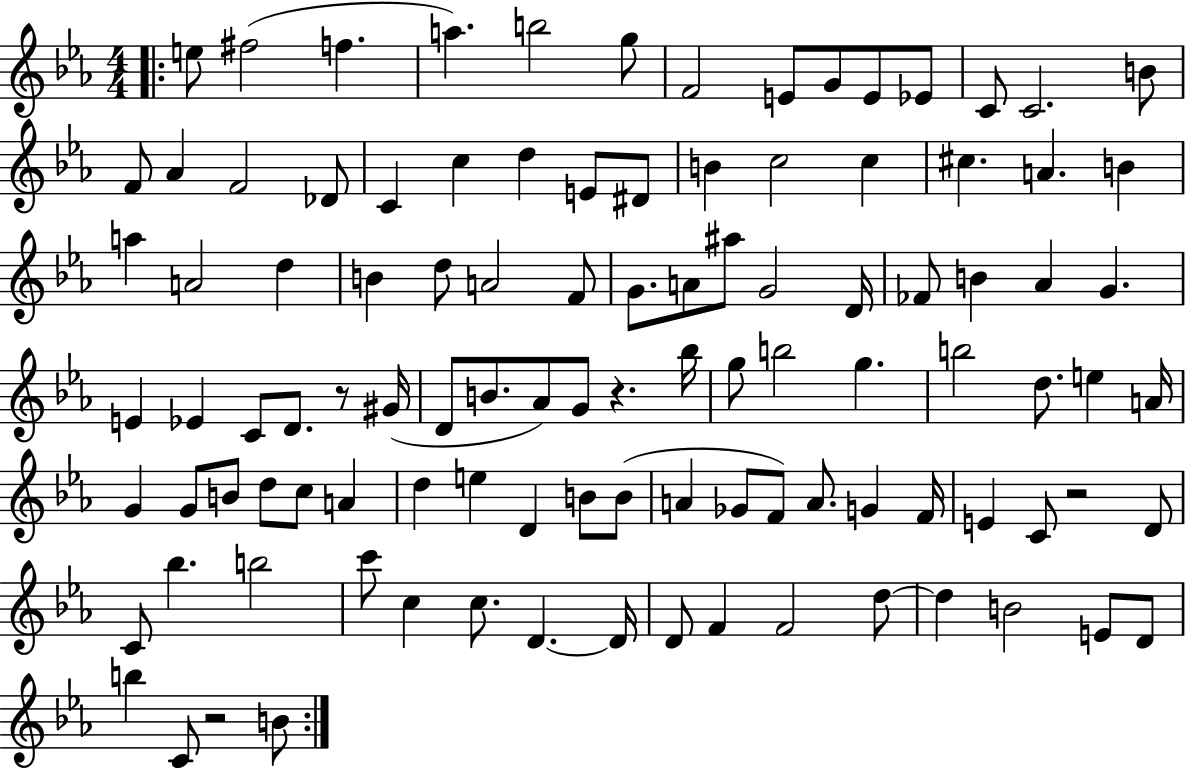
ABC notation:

X:1
T:
M:4/4
L:1/8
K:Eb
|: =e (^f4 =f3 | =a3) =b4 g | F4 =E G =E _E | C C6 =B |
F A2 F4 _D | C2 c2 d2 =E ^D | =B2 c4 c2 | ^c3 =A3 =B2 |
=a2 =A4 d2 | =B2 d =A4 F | G3/2 =A ^a G4 D/2 | _F =B2 A2 G3 |
=E2 _E2 C D3/2 z (^G/2 | D =B3/2 A) G z3 _b/2 | g =b4 g3 | =b4 d3/2 =e2 =A/2 |
G2 G =B d c =A2 | d2 =e2 D2 =B (=B | =A2 _G F) =A3/2 =G2 F/2 | =E2 C z4 D |
C b3 =b4 | c' c2 c3/2 D3- D/2 | D F2 F4 d- | d2 =B4 =E D |
=b2 C z4 =B :|